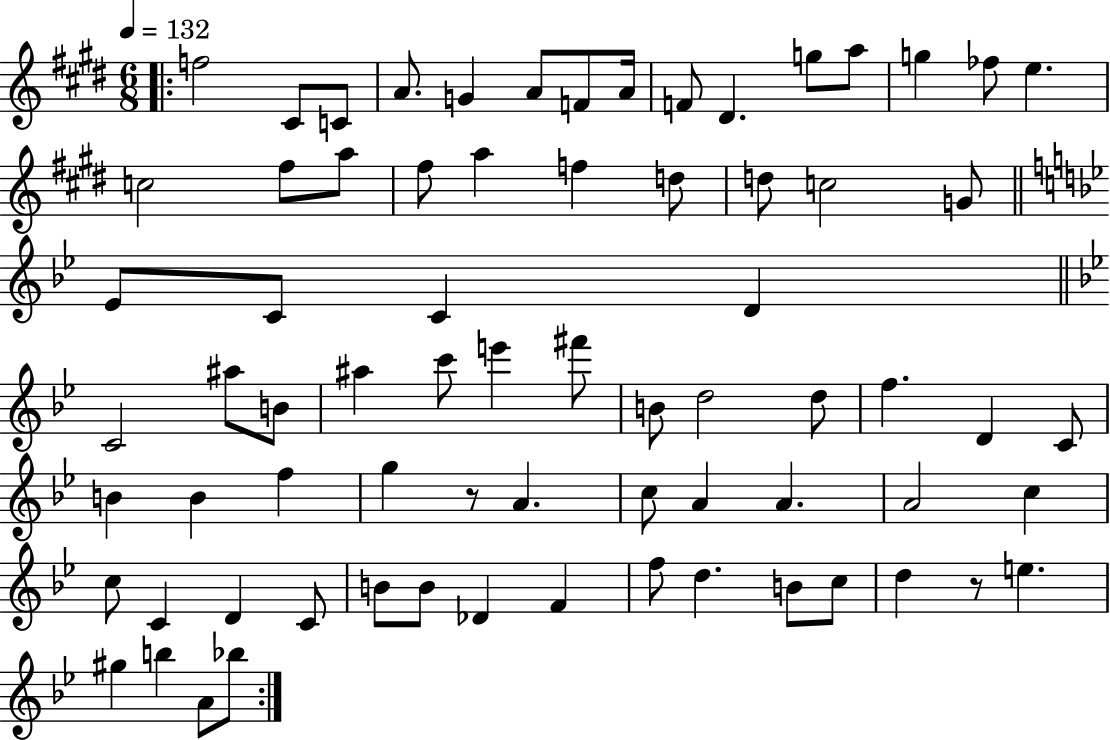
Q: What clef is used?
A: treble